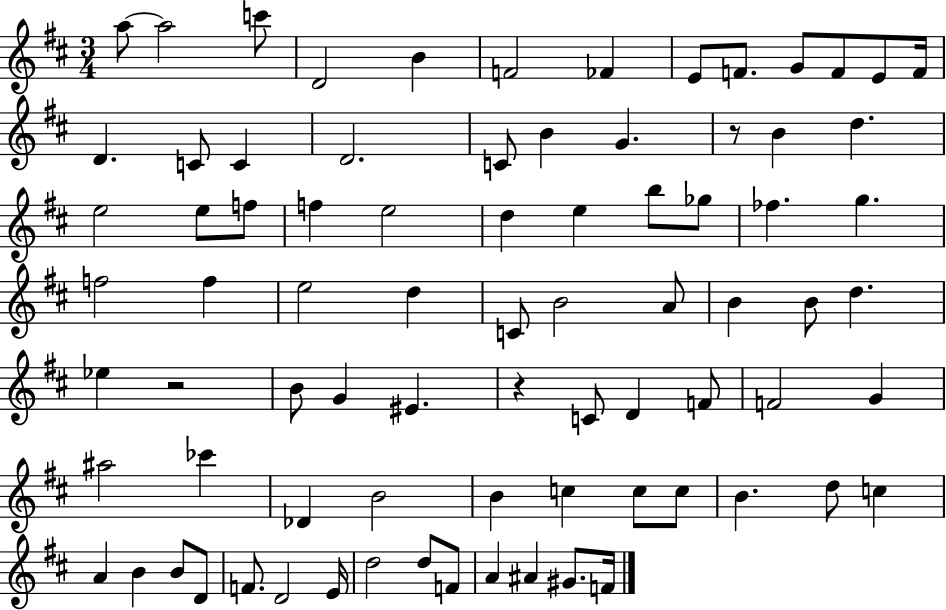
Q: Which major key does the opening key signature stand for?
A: D major